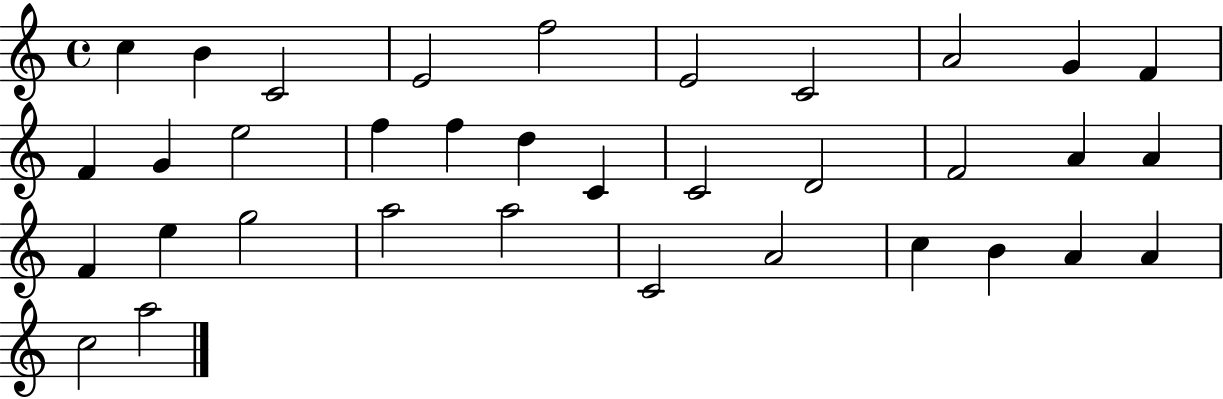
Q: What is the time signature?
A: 4/4